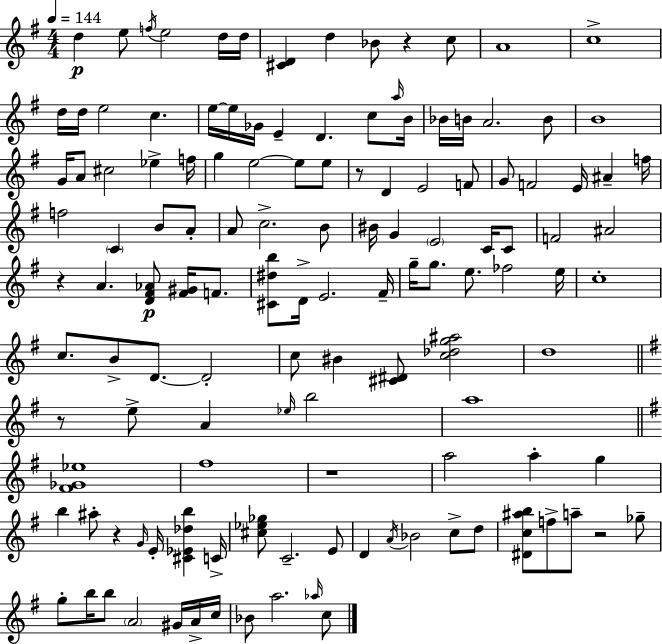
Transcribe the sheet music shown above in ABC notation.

X:1
T:
M:4/4
L:1/8
Q:1/4=144
K:G
!p!d2 e {/=f/2} e4 d/2 d/2 | [^CD]2 d2 _B z2 =c | A8 | !accent!c8 |
d/2 d/2 e4 c3 | e/2- e/2 _G/2 !tenuto!E2 D3 c {a/2} B/2 | _B/2 =B/2 A6 =B | B8 |
G/2 A ^c4 !accent!_e2 =f/2 | g2 e4- e e | z D2 E4 =F | G =F4 E/2 !tenuto!^A2 =f/2 |
=f4 C2 B .A | A !accent!c6 B | ^B/2 G2 E4 C/2 C | =F4 ^A4 |
z2 A3 !p![DF_A] [F^G]/2 =F3/2 | [^C^db] !accent!=D/2 E6 !tenuto!F/2 | !tenuto!g/2 g3/2 e3/2 _f4 e/2 | .c8 |
c3/2 !accent!B D3/2- .D4 | c ^B2 [^C^D] [=c_dg^a]4 | d8 ||
K:G
z !accent!e A2 {_e/2} b4 | a8 ||
K:Em
[F_G_e]8 | f8 | z8 | a4 .a2 g2 |
b2 .^a z2 {G/2} .E/2 [^C_E_db]2 !accent!=C/2 | [^c_e_g] !tenuto!=C6 =E | D2 {/A/2} _B4 !accent!c d | [^Dc^ab] !accent!=f !tenuto!=a z4 !tenuto!_g |
.g b/2 b A4 ^G/2 !accent!A/2 c/2 | _B a6 {_a/2} c |]